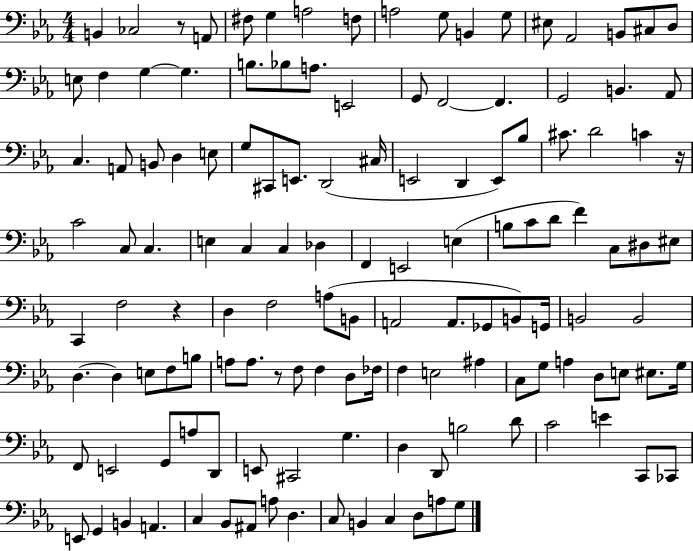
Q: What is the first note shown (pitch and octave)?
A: B2